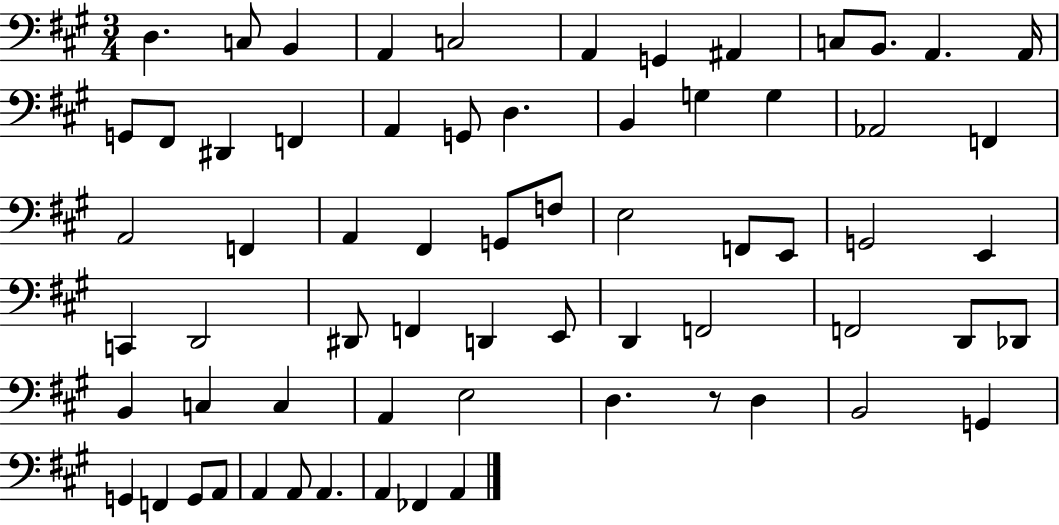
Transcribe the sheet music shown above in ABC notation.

X:1
T:
M:3/4
L:1/8
K:A clef=bass
D,3 =C, B,,2 | A,,2 =C,4 | A,,2 =G,,2 ^A,,2 | =C, B,,3/2 A,,3 A,,/2 |
=G,, F,, ^D,,2 =F,,2 | A,,2 =G,, D,3 | B,,2 =G,2 =G,2 | _A,,4 =F,,2 |
A,,4 =F,,2 | A,,2 F,,2 =G,, =F, | E,4 =F,, E,, | =G,,4 E,,2 |
=C,,2 D,,4 | ^D,, =F,,2 =D,,2 E,, | D,,2 =F,,4 | =F,,4 D,, _D,, |
B,,2 =C,2 =C,2 | A,,2 E,4 | D,3 z D,2 | B,,4 =G,,2 |
=G,,2 =F,,2 =G,, A,, | A,,2 A,, A,,3 | A,,2 _F,,2 A,,2 |]